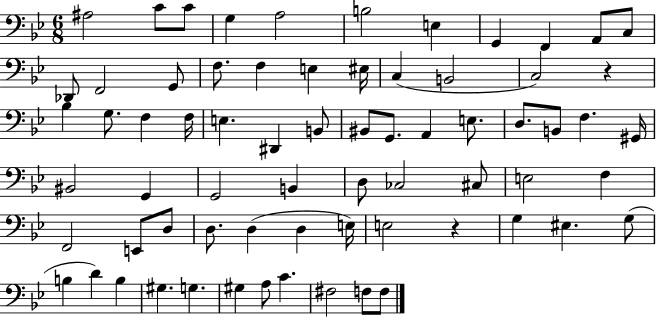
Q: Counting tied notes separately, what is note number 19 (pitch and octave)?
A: C3